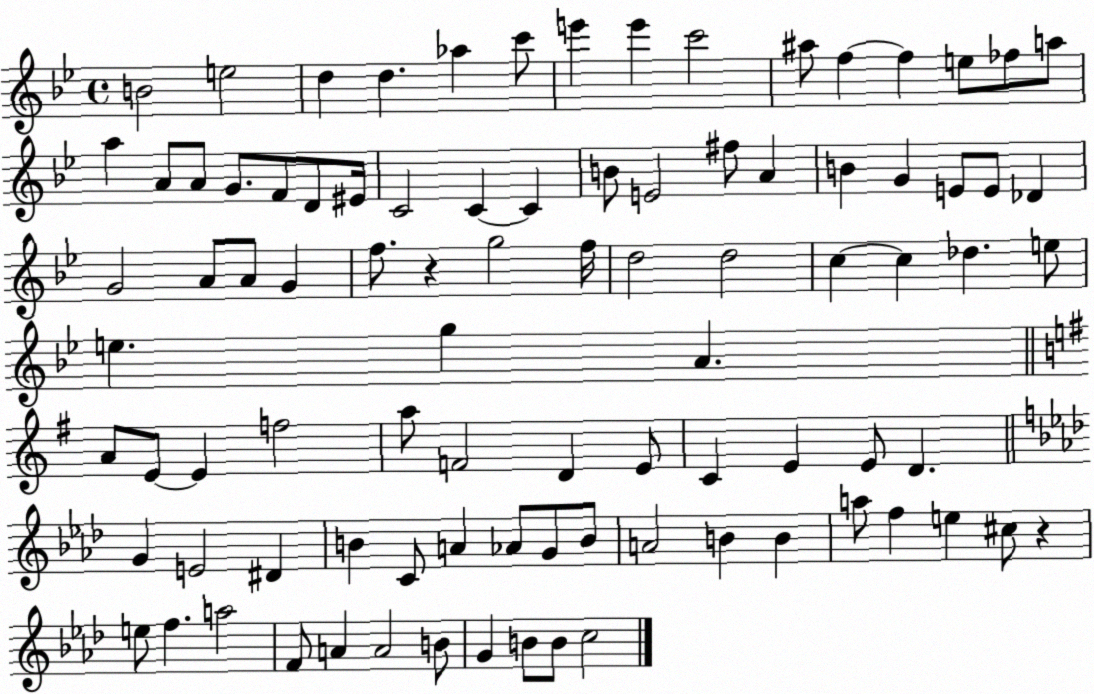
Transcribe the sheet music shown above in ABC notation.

X:1
T:
M:C
L:1/8
K:Bb
=B4 =e4 | d2 d3 _a2 c' | =e'2 =e'2 c'4 | ^a f2- f2 =e _f =a |
a2 A A G3/2 F D ^E/2 | C4 C2- C2 | =B =E4 ^f A2 | =B2 G2 =E =E _D2 |
G4 A A G2 | f3/2 z2 g4 f/2 | d4 d4 | c2- c2 _d3 =e |
=e3 g2 A3 ||
K:G
A E- E2 =f4 | a =F4 D2 E | C2 E2 E D3 ||
K:Ab
G2 =E4 ^D2 | =B2 C =A2 _A G =B | =A4 =B2 =B2 | =a f2 =e2 ^c z2 |
=e f3 =a4 | F =A2 =A4 =B | G2 =B =B c4 |]